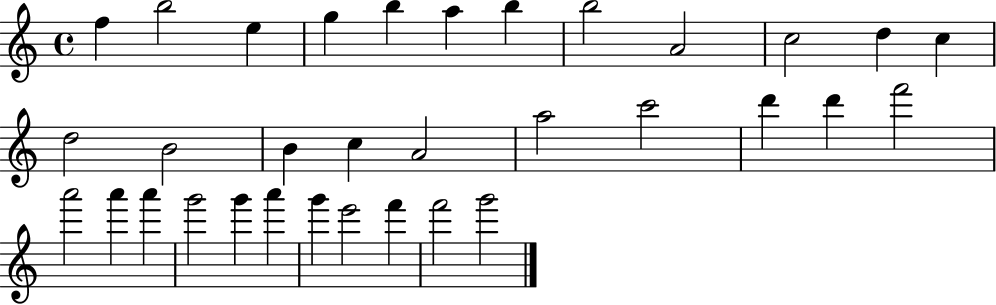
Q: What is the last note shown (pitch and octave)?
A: G6